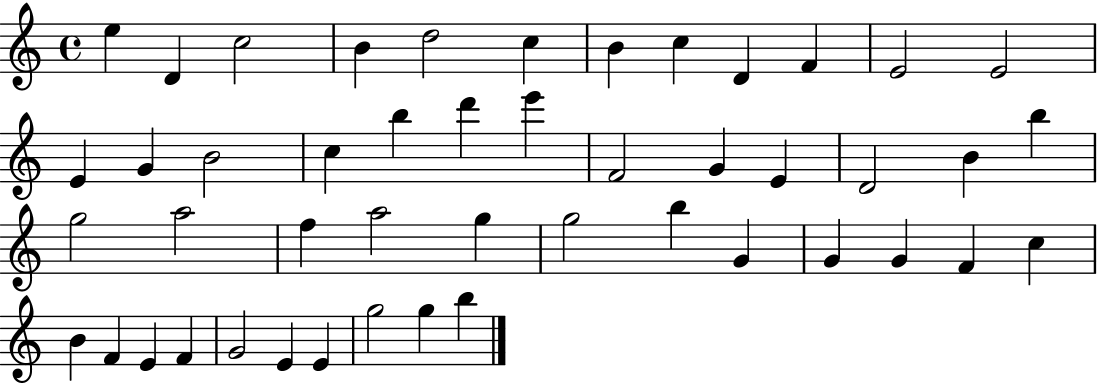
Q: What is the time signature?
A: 4/4